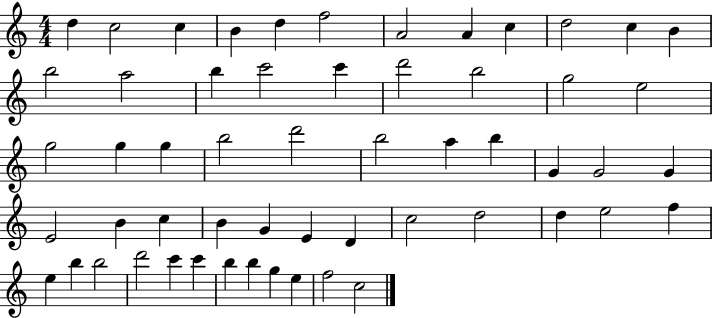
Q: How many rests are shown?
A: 0